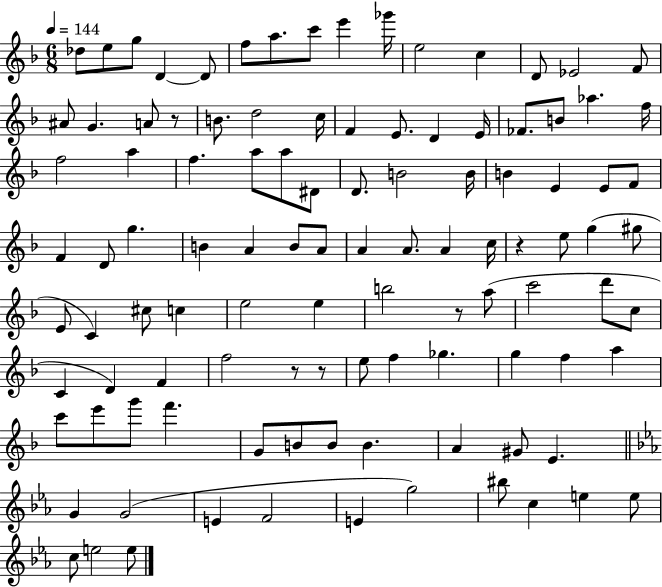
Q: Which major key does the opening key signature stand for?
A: F major